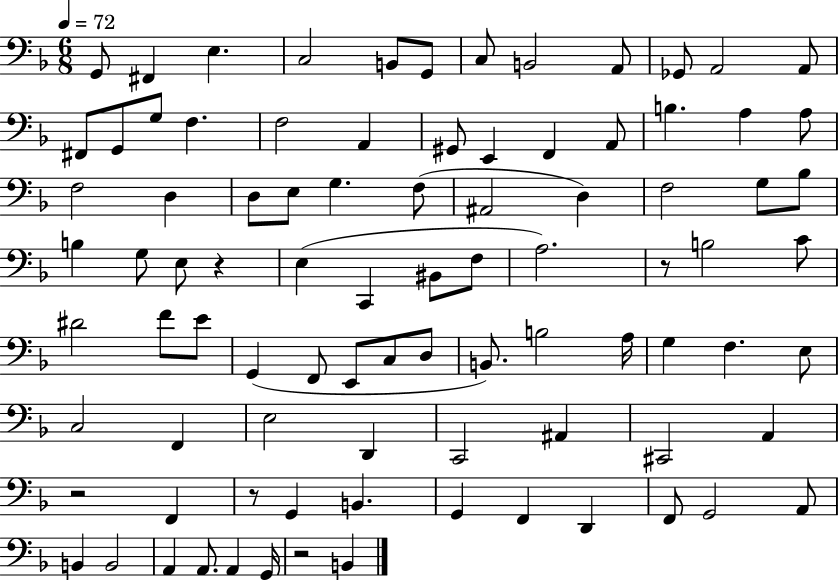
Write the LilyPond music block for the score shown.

{
  \clef bass
  \numericTimeSignature
  \time 6/8
  \key f \major
  \tempo 4 = 72
  g,8 fis,4 e4. | c2 b,8 g,8 | c8 b,2 a,8 | ges,8 a,2 a,8 | \break fis,8 g,8 g8 f4. | f2 a,4 | gis,8 e,4 f,4 a,8 | b4. a4 a8 | \break f2 d4 | d8 e8 g4. f8( | ais,2 d4) | f2 g8 bes8 | \break b4 g8 e8 r4 | e4( c,4 bis,8 f8 | a2.) | r8 b2 c'8 | \break dis'2 f'8 e'8 | g,4( f,8 e,8 c8 d8 | b,8.) b2 a16 | g4 f4. e8 | \break c2 f,4 | e2 d,4 | c,2 ais,4 | cis,2 a,4 | \break r2 f,4 | r8 g,4 b,4. | g,4 f,4 d,4 | f,8 g,2 a,8 | \break b,4 b,2 | a,4 a,8. a,4 g,16 | r2 b,4 | \bar "|."
}